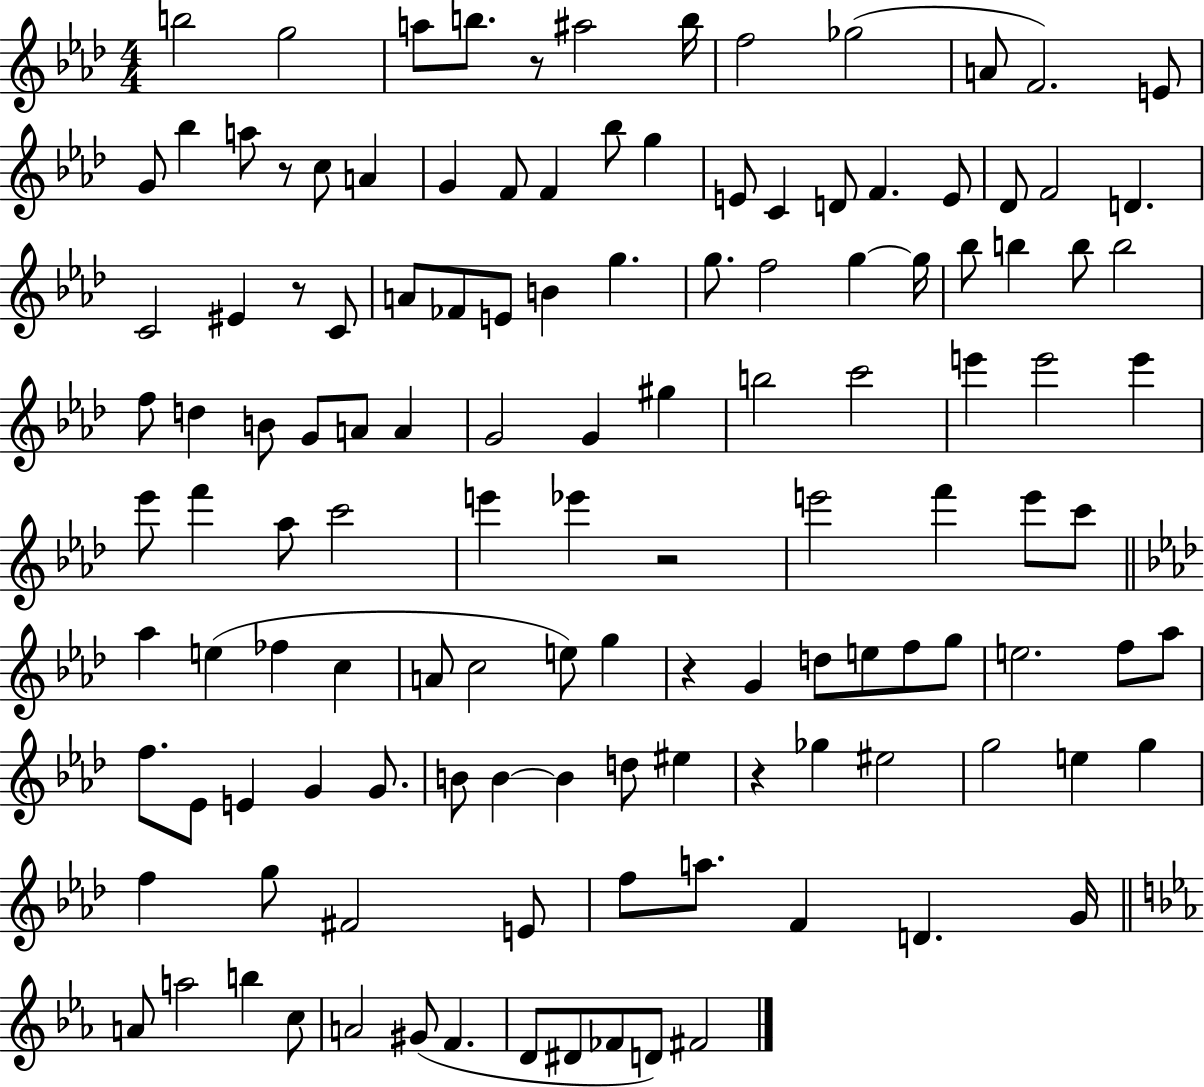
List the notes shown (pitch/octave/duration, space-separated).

B5/h G5/h A5/e B5/e. R/e A#5/h B5/s F5/h Gb5/h A4/e F4/h. E4/e G4/e Bb5/q A5/e R/e C5/e A4/q G4/q F4/e F4/q Bb5/e G5/q E4/e C4/q D4/e F4/q. E4/e Db4/e F4/h D4/q. C4/h E#4/q R/e C4/e A4/e Fb4/e E4/e B4/q G5/q. G5/e. F5/h G5/q G5/s Bb5/e B5/q B5/e B5/h F5/e D5/q B4/e G4/e A4/e A4/q G4/h G4/q G#5/q B5/h C6/h E6/q E6/h E6/q Eb6/e F6/q Ab5/e C6/h E6/q Eb6/q R/h E6/h F6/q E6/e C6/e Ab5/q E5/q Fb5/q C5/q A4/e C5/h E5/e G5/q R/q G4/q D5/e E5/e F5/e G5/e E5/h. F5/e Ab5/e F5/e. Eb4/e E4/q G4/q G4/e. B4/e B4/q B4/q D5/e E#5/q R/q Gb5/q E#5/h G5/h E5/q G5/q F5/q G5/e F#4/h E4/e F5/e A5/e. F4/q D4/q. G4/s A4/e A5/h B5/q C5/e A4/h G#4/e F4/q. D4/e D#4/e Fb4/e D4/e F#4/h